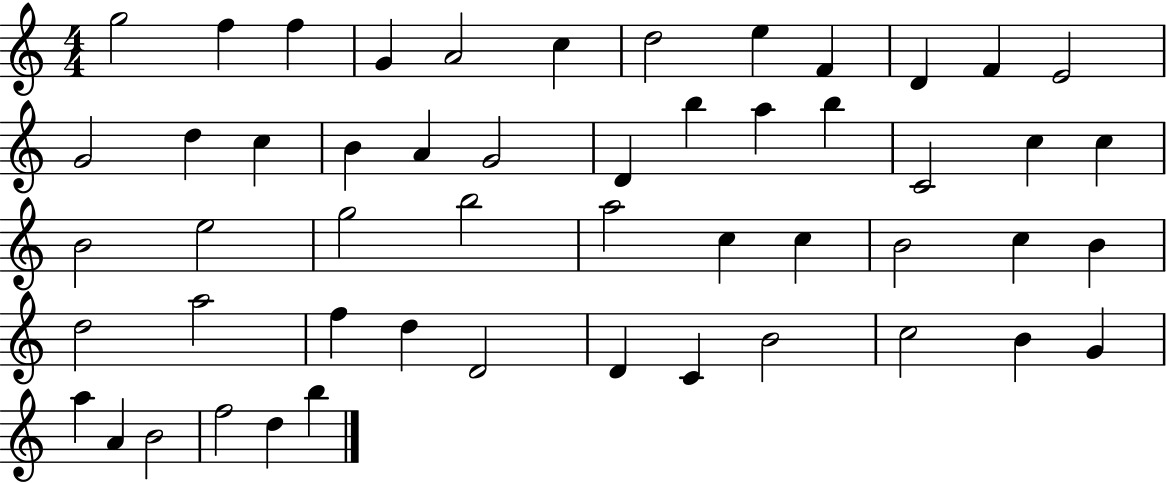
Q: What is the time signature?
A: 4/4